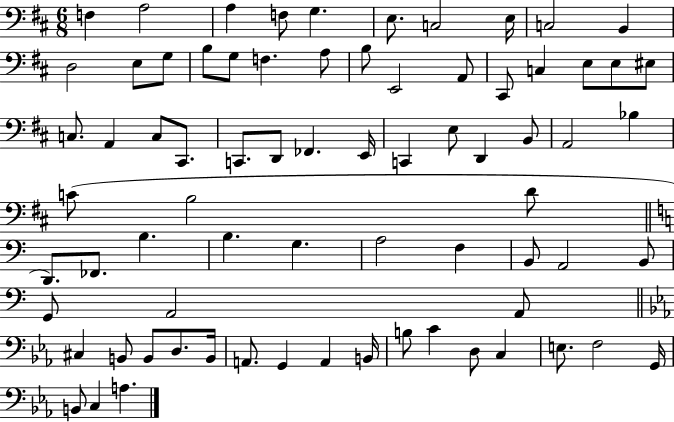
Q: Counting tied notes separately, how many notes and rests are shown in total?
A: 74